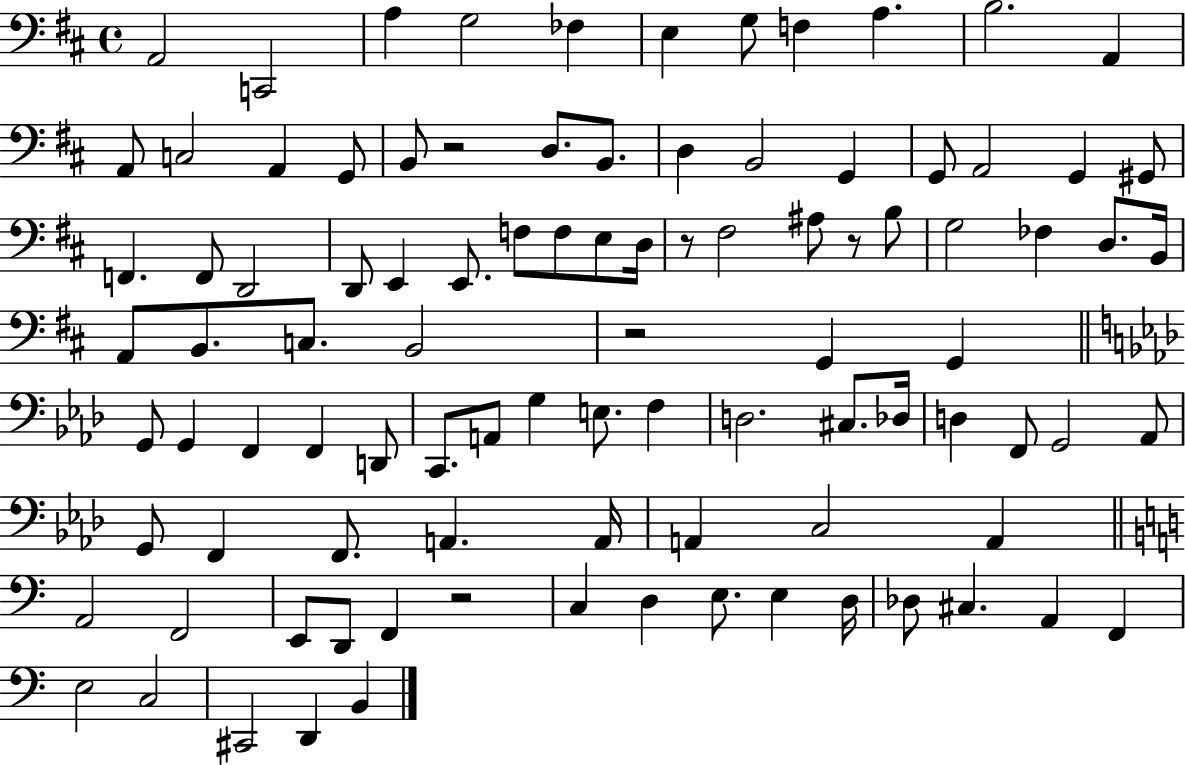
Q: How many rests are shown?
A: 5